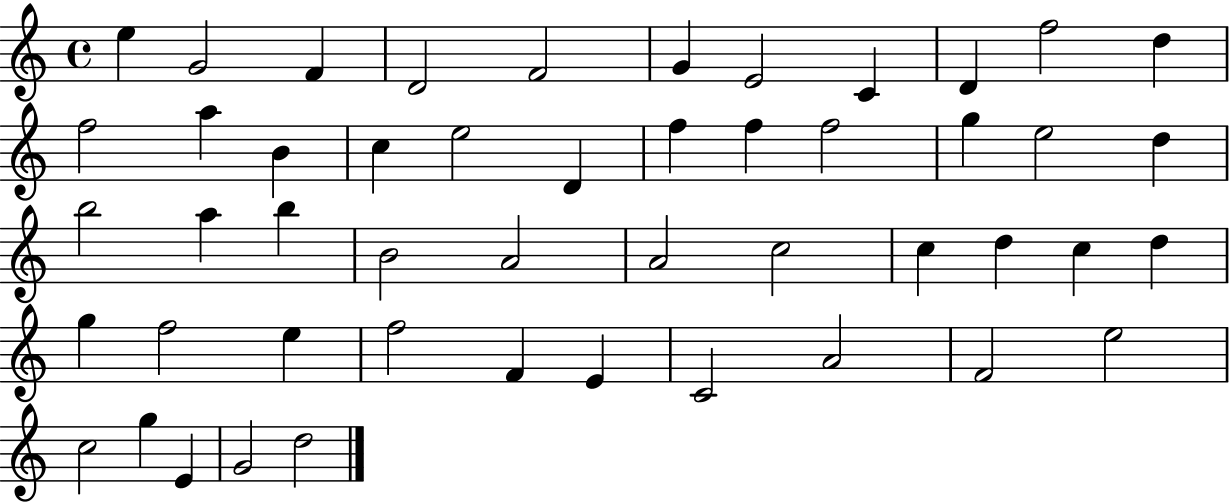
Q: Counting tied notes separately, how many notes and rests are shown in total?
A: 49